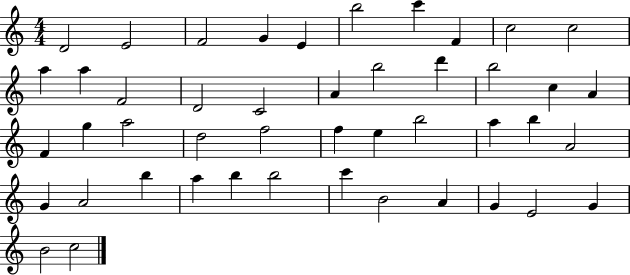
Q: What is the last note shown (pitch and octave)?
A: C5